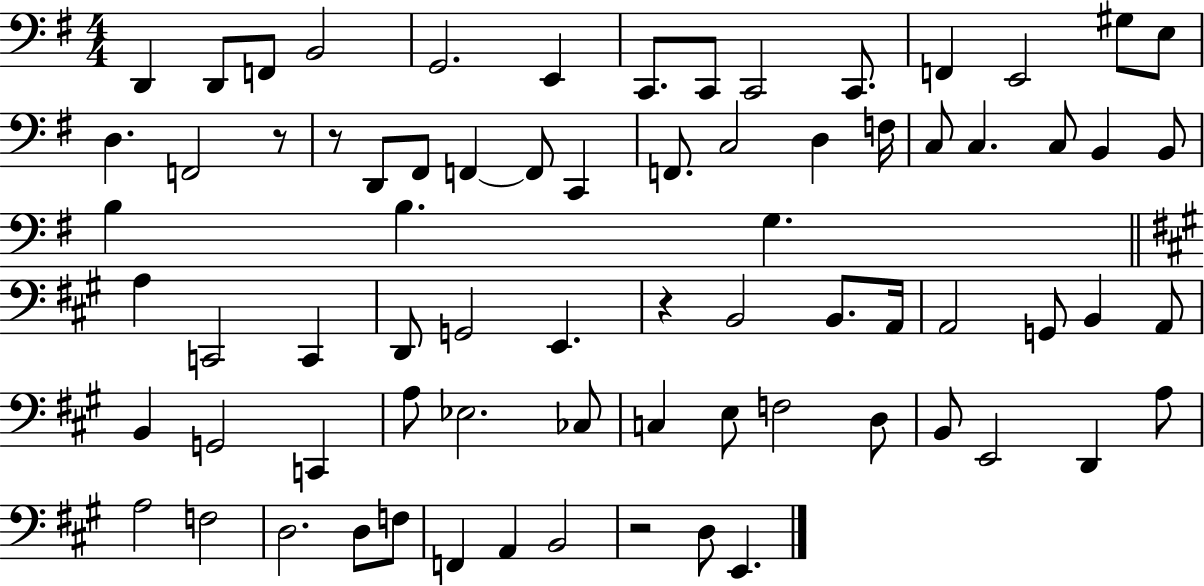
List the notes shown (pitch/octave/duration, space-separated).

D2/q D2/e F2/e B2/h G2/h. E2/q C2/e. C2/e C2/h C2/e. F2/q E2/h G#3/e E3/e D3/q. F2/h R/e R/e D2/e F#2/e F2/q F2/e C2/q F2/e. C3/h D3/q F3/s C3/e C3/q. C3/e B2/q B2/e B3/q B3/q. G3/q. A3/q C2/h C2/q D2/e G2/h E2/q. R/q B2/h B2/e. A2/s A2/h G2/e B2/q A2/e B2/q G2/h C2/q A3/e Eb3/h. Cb3/e C3/q E3/e F3/h D3/e B2/e E2/h D2/q A3/e A3/h F3/h D3/h. D3/e F3/e F2/q A2/q B2/h R/h D3/e E2/q.